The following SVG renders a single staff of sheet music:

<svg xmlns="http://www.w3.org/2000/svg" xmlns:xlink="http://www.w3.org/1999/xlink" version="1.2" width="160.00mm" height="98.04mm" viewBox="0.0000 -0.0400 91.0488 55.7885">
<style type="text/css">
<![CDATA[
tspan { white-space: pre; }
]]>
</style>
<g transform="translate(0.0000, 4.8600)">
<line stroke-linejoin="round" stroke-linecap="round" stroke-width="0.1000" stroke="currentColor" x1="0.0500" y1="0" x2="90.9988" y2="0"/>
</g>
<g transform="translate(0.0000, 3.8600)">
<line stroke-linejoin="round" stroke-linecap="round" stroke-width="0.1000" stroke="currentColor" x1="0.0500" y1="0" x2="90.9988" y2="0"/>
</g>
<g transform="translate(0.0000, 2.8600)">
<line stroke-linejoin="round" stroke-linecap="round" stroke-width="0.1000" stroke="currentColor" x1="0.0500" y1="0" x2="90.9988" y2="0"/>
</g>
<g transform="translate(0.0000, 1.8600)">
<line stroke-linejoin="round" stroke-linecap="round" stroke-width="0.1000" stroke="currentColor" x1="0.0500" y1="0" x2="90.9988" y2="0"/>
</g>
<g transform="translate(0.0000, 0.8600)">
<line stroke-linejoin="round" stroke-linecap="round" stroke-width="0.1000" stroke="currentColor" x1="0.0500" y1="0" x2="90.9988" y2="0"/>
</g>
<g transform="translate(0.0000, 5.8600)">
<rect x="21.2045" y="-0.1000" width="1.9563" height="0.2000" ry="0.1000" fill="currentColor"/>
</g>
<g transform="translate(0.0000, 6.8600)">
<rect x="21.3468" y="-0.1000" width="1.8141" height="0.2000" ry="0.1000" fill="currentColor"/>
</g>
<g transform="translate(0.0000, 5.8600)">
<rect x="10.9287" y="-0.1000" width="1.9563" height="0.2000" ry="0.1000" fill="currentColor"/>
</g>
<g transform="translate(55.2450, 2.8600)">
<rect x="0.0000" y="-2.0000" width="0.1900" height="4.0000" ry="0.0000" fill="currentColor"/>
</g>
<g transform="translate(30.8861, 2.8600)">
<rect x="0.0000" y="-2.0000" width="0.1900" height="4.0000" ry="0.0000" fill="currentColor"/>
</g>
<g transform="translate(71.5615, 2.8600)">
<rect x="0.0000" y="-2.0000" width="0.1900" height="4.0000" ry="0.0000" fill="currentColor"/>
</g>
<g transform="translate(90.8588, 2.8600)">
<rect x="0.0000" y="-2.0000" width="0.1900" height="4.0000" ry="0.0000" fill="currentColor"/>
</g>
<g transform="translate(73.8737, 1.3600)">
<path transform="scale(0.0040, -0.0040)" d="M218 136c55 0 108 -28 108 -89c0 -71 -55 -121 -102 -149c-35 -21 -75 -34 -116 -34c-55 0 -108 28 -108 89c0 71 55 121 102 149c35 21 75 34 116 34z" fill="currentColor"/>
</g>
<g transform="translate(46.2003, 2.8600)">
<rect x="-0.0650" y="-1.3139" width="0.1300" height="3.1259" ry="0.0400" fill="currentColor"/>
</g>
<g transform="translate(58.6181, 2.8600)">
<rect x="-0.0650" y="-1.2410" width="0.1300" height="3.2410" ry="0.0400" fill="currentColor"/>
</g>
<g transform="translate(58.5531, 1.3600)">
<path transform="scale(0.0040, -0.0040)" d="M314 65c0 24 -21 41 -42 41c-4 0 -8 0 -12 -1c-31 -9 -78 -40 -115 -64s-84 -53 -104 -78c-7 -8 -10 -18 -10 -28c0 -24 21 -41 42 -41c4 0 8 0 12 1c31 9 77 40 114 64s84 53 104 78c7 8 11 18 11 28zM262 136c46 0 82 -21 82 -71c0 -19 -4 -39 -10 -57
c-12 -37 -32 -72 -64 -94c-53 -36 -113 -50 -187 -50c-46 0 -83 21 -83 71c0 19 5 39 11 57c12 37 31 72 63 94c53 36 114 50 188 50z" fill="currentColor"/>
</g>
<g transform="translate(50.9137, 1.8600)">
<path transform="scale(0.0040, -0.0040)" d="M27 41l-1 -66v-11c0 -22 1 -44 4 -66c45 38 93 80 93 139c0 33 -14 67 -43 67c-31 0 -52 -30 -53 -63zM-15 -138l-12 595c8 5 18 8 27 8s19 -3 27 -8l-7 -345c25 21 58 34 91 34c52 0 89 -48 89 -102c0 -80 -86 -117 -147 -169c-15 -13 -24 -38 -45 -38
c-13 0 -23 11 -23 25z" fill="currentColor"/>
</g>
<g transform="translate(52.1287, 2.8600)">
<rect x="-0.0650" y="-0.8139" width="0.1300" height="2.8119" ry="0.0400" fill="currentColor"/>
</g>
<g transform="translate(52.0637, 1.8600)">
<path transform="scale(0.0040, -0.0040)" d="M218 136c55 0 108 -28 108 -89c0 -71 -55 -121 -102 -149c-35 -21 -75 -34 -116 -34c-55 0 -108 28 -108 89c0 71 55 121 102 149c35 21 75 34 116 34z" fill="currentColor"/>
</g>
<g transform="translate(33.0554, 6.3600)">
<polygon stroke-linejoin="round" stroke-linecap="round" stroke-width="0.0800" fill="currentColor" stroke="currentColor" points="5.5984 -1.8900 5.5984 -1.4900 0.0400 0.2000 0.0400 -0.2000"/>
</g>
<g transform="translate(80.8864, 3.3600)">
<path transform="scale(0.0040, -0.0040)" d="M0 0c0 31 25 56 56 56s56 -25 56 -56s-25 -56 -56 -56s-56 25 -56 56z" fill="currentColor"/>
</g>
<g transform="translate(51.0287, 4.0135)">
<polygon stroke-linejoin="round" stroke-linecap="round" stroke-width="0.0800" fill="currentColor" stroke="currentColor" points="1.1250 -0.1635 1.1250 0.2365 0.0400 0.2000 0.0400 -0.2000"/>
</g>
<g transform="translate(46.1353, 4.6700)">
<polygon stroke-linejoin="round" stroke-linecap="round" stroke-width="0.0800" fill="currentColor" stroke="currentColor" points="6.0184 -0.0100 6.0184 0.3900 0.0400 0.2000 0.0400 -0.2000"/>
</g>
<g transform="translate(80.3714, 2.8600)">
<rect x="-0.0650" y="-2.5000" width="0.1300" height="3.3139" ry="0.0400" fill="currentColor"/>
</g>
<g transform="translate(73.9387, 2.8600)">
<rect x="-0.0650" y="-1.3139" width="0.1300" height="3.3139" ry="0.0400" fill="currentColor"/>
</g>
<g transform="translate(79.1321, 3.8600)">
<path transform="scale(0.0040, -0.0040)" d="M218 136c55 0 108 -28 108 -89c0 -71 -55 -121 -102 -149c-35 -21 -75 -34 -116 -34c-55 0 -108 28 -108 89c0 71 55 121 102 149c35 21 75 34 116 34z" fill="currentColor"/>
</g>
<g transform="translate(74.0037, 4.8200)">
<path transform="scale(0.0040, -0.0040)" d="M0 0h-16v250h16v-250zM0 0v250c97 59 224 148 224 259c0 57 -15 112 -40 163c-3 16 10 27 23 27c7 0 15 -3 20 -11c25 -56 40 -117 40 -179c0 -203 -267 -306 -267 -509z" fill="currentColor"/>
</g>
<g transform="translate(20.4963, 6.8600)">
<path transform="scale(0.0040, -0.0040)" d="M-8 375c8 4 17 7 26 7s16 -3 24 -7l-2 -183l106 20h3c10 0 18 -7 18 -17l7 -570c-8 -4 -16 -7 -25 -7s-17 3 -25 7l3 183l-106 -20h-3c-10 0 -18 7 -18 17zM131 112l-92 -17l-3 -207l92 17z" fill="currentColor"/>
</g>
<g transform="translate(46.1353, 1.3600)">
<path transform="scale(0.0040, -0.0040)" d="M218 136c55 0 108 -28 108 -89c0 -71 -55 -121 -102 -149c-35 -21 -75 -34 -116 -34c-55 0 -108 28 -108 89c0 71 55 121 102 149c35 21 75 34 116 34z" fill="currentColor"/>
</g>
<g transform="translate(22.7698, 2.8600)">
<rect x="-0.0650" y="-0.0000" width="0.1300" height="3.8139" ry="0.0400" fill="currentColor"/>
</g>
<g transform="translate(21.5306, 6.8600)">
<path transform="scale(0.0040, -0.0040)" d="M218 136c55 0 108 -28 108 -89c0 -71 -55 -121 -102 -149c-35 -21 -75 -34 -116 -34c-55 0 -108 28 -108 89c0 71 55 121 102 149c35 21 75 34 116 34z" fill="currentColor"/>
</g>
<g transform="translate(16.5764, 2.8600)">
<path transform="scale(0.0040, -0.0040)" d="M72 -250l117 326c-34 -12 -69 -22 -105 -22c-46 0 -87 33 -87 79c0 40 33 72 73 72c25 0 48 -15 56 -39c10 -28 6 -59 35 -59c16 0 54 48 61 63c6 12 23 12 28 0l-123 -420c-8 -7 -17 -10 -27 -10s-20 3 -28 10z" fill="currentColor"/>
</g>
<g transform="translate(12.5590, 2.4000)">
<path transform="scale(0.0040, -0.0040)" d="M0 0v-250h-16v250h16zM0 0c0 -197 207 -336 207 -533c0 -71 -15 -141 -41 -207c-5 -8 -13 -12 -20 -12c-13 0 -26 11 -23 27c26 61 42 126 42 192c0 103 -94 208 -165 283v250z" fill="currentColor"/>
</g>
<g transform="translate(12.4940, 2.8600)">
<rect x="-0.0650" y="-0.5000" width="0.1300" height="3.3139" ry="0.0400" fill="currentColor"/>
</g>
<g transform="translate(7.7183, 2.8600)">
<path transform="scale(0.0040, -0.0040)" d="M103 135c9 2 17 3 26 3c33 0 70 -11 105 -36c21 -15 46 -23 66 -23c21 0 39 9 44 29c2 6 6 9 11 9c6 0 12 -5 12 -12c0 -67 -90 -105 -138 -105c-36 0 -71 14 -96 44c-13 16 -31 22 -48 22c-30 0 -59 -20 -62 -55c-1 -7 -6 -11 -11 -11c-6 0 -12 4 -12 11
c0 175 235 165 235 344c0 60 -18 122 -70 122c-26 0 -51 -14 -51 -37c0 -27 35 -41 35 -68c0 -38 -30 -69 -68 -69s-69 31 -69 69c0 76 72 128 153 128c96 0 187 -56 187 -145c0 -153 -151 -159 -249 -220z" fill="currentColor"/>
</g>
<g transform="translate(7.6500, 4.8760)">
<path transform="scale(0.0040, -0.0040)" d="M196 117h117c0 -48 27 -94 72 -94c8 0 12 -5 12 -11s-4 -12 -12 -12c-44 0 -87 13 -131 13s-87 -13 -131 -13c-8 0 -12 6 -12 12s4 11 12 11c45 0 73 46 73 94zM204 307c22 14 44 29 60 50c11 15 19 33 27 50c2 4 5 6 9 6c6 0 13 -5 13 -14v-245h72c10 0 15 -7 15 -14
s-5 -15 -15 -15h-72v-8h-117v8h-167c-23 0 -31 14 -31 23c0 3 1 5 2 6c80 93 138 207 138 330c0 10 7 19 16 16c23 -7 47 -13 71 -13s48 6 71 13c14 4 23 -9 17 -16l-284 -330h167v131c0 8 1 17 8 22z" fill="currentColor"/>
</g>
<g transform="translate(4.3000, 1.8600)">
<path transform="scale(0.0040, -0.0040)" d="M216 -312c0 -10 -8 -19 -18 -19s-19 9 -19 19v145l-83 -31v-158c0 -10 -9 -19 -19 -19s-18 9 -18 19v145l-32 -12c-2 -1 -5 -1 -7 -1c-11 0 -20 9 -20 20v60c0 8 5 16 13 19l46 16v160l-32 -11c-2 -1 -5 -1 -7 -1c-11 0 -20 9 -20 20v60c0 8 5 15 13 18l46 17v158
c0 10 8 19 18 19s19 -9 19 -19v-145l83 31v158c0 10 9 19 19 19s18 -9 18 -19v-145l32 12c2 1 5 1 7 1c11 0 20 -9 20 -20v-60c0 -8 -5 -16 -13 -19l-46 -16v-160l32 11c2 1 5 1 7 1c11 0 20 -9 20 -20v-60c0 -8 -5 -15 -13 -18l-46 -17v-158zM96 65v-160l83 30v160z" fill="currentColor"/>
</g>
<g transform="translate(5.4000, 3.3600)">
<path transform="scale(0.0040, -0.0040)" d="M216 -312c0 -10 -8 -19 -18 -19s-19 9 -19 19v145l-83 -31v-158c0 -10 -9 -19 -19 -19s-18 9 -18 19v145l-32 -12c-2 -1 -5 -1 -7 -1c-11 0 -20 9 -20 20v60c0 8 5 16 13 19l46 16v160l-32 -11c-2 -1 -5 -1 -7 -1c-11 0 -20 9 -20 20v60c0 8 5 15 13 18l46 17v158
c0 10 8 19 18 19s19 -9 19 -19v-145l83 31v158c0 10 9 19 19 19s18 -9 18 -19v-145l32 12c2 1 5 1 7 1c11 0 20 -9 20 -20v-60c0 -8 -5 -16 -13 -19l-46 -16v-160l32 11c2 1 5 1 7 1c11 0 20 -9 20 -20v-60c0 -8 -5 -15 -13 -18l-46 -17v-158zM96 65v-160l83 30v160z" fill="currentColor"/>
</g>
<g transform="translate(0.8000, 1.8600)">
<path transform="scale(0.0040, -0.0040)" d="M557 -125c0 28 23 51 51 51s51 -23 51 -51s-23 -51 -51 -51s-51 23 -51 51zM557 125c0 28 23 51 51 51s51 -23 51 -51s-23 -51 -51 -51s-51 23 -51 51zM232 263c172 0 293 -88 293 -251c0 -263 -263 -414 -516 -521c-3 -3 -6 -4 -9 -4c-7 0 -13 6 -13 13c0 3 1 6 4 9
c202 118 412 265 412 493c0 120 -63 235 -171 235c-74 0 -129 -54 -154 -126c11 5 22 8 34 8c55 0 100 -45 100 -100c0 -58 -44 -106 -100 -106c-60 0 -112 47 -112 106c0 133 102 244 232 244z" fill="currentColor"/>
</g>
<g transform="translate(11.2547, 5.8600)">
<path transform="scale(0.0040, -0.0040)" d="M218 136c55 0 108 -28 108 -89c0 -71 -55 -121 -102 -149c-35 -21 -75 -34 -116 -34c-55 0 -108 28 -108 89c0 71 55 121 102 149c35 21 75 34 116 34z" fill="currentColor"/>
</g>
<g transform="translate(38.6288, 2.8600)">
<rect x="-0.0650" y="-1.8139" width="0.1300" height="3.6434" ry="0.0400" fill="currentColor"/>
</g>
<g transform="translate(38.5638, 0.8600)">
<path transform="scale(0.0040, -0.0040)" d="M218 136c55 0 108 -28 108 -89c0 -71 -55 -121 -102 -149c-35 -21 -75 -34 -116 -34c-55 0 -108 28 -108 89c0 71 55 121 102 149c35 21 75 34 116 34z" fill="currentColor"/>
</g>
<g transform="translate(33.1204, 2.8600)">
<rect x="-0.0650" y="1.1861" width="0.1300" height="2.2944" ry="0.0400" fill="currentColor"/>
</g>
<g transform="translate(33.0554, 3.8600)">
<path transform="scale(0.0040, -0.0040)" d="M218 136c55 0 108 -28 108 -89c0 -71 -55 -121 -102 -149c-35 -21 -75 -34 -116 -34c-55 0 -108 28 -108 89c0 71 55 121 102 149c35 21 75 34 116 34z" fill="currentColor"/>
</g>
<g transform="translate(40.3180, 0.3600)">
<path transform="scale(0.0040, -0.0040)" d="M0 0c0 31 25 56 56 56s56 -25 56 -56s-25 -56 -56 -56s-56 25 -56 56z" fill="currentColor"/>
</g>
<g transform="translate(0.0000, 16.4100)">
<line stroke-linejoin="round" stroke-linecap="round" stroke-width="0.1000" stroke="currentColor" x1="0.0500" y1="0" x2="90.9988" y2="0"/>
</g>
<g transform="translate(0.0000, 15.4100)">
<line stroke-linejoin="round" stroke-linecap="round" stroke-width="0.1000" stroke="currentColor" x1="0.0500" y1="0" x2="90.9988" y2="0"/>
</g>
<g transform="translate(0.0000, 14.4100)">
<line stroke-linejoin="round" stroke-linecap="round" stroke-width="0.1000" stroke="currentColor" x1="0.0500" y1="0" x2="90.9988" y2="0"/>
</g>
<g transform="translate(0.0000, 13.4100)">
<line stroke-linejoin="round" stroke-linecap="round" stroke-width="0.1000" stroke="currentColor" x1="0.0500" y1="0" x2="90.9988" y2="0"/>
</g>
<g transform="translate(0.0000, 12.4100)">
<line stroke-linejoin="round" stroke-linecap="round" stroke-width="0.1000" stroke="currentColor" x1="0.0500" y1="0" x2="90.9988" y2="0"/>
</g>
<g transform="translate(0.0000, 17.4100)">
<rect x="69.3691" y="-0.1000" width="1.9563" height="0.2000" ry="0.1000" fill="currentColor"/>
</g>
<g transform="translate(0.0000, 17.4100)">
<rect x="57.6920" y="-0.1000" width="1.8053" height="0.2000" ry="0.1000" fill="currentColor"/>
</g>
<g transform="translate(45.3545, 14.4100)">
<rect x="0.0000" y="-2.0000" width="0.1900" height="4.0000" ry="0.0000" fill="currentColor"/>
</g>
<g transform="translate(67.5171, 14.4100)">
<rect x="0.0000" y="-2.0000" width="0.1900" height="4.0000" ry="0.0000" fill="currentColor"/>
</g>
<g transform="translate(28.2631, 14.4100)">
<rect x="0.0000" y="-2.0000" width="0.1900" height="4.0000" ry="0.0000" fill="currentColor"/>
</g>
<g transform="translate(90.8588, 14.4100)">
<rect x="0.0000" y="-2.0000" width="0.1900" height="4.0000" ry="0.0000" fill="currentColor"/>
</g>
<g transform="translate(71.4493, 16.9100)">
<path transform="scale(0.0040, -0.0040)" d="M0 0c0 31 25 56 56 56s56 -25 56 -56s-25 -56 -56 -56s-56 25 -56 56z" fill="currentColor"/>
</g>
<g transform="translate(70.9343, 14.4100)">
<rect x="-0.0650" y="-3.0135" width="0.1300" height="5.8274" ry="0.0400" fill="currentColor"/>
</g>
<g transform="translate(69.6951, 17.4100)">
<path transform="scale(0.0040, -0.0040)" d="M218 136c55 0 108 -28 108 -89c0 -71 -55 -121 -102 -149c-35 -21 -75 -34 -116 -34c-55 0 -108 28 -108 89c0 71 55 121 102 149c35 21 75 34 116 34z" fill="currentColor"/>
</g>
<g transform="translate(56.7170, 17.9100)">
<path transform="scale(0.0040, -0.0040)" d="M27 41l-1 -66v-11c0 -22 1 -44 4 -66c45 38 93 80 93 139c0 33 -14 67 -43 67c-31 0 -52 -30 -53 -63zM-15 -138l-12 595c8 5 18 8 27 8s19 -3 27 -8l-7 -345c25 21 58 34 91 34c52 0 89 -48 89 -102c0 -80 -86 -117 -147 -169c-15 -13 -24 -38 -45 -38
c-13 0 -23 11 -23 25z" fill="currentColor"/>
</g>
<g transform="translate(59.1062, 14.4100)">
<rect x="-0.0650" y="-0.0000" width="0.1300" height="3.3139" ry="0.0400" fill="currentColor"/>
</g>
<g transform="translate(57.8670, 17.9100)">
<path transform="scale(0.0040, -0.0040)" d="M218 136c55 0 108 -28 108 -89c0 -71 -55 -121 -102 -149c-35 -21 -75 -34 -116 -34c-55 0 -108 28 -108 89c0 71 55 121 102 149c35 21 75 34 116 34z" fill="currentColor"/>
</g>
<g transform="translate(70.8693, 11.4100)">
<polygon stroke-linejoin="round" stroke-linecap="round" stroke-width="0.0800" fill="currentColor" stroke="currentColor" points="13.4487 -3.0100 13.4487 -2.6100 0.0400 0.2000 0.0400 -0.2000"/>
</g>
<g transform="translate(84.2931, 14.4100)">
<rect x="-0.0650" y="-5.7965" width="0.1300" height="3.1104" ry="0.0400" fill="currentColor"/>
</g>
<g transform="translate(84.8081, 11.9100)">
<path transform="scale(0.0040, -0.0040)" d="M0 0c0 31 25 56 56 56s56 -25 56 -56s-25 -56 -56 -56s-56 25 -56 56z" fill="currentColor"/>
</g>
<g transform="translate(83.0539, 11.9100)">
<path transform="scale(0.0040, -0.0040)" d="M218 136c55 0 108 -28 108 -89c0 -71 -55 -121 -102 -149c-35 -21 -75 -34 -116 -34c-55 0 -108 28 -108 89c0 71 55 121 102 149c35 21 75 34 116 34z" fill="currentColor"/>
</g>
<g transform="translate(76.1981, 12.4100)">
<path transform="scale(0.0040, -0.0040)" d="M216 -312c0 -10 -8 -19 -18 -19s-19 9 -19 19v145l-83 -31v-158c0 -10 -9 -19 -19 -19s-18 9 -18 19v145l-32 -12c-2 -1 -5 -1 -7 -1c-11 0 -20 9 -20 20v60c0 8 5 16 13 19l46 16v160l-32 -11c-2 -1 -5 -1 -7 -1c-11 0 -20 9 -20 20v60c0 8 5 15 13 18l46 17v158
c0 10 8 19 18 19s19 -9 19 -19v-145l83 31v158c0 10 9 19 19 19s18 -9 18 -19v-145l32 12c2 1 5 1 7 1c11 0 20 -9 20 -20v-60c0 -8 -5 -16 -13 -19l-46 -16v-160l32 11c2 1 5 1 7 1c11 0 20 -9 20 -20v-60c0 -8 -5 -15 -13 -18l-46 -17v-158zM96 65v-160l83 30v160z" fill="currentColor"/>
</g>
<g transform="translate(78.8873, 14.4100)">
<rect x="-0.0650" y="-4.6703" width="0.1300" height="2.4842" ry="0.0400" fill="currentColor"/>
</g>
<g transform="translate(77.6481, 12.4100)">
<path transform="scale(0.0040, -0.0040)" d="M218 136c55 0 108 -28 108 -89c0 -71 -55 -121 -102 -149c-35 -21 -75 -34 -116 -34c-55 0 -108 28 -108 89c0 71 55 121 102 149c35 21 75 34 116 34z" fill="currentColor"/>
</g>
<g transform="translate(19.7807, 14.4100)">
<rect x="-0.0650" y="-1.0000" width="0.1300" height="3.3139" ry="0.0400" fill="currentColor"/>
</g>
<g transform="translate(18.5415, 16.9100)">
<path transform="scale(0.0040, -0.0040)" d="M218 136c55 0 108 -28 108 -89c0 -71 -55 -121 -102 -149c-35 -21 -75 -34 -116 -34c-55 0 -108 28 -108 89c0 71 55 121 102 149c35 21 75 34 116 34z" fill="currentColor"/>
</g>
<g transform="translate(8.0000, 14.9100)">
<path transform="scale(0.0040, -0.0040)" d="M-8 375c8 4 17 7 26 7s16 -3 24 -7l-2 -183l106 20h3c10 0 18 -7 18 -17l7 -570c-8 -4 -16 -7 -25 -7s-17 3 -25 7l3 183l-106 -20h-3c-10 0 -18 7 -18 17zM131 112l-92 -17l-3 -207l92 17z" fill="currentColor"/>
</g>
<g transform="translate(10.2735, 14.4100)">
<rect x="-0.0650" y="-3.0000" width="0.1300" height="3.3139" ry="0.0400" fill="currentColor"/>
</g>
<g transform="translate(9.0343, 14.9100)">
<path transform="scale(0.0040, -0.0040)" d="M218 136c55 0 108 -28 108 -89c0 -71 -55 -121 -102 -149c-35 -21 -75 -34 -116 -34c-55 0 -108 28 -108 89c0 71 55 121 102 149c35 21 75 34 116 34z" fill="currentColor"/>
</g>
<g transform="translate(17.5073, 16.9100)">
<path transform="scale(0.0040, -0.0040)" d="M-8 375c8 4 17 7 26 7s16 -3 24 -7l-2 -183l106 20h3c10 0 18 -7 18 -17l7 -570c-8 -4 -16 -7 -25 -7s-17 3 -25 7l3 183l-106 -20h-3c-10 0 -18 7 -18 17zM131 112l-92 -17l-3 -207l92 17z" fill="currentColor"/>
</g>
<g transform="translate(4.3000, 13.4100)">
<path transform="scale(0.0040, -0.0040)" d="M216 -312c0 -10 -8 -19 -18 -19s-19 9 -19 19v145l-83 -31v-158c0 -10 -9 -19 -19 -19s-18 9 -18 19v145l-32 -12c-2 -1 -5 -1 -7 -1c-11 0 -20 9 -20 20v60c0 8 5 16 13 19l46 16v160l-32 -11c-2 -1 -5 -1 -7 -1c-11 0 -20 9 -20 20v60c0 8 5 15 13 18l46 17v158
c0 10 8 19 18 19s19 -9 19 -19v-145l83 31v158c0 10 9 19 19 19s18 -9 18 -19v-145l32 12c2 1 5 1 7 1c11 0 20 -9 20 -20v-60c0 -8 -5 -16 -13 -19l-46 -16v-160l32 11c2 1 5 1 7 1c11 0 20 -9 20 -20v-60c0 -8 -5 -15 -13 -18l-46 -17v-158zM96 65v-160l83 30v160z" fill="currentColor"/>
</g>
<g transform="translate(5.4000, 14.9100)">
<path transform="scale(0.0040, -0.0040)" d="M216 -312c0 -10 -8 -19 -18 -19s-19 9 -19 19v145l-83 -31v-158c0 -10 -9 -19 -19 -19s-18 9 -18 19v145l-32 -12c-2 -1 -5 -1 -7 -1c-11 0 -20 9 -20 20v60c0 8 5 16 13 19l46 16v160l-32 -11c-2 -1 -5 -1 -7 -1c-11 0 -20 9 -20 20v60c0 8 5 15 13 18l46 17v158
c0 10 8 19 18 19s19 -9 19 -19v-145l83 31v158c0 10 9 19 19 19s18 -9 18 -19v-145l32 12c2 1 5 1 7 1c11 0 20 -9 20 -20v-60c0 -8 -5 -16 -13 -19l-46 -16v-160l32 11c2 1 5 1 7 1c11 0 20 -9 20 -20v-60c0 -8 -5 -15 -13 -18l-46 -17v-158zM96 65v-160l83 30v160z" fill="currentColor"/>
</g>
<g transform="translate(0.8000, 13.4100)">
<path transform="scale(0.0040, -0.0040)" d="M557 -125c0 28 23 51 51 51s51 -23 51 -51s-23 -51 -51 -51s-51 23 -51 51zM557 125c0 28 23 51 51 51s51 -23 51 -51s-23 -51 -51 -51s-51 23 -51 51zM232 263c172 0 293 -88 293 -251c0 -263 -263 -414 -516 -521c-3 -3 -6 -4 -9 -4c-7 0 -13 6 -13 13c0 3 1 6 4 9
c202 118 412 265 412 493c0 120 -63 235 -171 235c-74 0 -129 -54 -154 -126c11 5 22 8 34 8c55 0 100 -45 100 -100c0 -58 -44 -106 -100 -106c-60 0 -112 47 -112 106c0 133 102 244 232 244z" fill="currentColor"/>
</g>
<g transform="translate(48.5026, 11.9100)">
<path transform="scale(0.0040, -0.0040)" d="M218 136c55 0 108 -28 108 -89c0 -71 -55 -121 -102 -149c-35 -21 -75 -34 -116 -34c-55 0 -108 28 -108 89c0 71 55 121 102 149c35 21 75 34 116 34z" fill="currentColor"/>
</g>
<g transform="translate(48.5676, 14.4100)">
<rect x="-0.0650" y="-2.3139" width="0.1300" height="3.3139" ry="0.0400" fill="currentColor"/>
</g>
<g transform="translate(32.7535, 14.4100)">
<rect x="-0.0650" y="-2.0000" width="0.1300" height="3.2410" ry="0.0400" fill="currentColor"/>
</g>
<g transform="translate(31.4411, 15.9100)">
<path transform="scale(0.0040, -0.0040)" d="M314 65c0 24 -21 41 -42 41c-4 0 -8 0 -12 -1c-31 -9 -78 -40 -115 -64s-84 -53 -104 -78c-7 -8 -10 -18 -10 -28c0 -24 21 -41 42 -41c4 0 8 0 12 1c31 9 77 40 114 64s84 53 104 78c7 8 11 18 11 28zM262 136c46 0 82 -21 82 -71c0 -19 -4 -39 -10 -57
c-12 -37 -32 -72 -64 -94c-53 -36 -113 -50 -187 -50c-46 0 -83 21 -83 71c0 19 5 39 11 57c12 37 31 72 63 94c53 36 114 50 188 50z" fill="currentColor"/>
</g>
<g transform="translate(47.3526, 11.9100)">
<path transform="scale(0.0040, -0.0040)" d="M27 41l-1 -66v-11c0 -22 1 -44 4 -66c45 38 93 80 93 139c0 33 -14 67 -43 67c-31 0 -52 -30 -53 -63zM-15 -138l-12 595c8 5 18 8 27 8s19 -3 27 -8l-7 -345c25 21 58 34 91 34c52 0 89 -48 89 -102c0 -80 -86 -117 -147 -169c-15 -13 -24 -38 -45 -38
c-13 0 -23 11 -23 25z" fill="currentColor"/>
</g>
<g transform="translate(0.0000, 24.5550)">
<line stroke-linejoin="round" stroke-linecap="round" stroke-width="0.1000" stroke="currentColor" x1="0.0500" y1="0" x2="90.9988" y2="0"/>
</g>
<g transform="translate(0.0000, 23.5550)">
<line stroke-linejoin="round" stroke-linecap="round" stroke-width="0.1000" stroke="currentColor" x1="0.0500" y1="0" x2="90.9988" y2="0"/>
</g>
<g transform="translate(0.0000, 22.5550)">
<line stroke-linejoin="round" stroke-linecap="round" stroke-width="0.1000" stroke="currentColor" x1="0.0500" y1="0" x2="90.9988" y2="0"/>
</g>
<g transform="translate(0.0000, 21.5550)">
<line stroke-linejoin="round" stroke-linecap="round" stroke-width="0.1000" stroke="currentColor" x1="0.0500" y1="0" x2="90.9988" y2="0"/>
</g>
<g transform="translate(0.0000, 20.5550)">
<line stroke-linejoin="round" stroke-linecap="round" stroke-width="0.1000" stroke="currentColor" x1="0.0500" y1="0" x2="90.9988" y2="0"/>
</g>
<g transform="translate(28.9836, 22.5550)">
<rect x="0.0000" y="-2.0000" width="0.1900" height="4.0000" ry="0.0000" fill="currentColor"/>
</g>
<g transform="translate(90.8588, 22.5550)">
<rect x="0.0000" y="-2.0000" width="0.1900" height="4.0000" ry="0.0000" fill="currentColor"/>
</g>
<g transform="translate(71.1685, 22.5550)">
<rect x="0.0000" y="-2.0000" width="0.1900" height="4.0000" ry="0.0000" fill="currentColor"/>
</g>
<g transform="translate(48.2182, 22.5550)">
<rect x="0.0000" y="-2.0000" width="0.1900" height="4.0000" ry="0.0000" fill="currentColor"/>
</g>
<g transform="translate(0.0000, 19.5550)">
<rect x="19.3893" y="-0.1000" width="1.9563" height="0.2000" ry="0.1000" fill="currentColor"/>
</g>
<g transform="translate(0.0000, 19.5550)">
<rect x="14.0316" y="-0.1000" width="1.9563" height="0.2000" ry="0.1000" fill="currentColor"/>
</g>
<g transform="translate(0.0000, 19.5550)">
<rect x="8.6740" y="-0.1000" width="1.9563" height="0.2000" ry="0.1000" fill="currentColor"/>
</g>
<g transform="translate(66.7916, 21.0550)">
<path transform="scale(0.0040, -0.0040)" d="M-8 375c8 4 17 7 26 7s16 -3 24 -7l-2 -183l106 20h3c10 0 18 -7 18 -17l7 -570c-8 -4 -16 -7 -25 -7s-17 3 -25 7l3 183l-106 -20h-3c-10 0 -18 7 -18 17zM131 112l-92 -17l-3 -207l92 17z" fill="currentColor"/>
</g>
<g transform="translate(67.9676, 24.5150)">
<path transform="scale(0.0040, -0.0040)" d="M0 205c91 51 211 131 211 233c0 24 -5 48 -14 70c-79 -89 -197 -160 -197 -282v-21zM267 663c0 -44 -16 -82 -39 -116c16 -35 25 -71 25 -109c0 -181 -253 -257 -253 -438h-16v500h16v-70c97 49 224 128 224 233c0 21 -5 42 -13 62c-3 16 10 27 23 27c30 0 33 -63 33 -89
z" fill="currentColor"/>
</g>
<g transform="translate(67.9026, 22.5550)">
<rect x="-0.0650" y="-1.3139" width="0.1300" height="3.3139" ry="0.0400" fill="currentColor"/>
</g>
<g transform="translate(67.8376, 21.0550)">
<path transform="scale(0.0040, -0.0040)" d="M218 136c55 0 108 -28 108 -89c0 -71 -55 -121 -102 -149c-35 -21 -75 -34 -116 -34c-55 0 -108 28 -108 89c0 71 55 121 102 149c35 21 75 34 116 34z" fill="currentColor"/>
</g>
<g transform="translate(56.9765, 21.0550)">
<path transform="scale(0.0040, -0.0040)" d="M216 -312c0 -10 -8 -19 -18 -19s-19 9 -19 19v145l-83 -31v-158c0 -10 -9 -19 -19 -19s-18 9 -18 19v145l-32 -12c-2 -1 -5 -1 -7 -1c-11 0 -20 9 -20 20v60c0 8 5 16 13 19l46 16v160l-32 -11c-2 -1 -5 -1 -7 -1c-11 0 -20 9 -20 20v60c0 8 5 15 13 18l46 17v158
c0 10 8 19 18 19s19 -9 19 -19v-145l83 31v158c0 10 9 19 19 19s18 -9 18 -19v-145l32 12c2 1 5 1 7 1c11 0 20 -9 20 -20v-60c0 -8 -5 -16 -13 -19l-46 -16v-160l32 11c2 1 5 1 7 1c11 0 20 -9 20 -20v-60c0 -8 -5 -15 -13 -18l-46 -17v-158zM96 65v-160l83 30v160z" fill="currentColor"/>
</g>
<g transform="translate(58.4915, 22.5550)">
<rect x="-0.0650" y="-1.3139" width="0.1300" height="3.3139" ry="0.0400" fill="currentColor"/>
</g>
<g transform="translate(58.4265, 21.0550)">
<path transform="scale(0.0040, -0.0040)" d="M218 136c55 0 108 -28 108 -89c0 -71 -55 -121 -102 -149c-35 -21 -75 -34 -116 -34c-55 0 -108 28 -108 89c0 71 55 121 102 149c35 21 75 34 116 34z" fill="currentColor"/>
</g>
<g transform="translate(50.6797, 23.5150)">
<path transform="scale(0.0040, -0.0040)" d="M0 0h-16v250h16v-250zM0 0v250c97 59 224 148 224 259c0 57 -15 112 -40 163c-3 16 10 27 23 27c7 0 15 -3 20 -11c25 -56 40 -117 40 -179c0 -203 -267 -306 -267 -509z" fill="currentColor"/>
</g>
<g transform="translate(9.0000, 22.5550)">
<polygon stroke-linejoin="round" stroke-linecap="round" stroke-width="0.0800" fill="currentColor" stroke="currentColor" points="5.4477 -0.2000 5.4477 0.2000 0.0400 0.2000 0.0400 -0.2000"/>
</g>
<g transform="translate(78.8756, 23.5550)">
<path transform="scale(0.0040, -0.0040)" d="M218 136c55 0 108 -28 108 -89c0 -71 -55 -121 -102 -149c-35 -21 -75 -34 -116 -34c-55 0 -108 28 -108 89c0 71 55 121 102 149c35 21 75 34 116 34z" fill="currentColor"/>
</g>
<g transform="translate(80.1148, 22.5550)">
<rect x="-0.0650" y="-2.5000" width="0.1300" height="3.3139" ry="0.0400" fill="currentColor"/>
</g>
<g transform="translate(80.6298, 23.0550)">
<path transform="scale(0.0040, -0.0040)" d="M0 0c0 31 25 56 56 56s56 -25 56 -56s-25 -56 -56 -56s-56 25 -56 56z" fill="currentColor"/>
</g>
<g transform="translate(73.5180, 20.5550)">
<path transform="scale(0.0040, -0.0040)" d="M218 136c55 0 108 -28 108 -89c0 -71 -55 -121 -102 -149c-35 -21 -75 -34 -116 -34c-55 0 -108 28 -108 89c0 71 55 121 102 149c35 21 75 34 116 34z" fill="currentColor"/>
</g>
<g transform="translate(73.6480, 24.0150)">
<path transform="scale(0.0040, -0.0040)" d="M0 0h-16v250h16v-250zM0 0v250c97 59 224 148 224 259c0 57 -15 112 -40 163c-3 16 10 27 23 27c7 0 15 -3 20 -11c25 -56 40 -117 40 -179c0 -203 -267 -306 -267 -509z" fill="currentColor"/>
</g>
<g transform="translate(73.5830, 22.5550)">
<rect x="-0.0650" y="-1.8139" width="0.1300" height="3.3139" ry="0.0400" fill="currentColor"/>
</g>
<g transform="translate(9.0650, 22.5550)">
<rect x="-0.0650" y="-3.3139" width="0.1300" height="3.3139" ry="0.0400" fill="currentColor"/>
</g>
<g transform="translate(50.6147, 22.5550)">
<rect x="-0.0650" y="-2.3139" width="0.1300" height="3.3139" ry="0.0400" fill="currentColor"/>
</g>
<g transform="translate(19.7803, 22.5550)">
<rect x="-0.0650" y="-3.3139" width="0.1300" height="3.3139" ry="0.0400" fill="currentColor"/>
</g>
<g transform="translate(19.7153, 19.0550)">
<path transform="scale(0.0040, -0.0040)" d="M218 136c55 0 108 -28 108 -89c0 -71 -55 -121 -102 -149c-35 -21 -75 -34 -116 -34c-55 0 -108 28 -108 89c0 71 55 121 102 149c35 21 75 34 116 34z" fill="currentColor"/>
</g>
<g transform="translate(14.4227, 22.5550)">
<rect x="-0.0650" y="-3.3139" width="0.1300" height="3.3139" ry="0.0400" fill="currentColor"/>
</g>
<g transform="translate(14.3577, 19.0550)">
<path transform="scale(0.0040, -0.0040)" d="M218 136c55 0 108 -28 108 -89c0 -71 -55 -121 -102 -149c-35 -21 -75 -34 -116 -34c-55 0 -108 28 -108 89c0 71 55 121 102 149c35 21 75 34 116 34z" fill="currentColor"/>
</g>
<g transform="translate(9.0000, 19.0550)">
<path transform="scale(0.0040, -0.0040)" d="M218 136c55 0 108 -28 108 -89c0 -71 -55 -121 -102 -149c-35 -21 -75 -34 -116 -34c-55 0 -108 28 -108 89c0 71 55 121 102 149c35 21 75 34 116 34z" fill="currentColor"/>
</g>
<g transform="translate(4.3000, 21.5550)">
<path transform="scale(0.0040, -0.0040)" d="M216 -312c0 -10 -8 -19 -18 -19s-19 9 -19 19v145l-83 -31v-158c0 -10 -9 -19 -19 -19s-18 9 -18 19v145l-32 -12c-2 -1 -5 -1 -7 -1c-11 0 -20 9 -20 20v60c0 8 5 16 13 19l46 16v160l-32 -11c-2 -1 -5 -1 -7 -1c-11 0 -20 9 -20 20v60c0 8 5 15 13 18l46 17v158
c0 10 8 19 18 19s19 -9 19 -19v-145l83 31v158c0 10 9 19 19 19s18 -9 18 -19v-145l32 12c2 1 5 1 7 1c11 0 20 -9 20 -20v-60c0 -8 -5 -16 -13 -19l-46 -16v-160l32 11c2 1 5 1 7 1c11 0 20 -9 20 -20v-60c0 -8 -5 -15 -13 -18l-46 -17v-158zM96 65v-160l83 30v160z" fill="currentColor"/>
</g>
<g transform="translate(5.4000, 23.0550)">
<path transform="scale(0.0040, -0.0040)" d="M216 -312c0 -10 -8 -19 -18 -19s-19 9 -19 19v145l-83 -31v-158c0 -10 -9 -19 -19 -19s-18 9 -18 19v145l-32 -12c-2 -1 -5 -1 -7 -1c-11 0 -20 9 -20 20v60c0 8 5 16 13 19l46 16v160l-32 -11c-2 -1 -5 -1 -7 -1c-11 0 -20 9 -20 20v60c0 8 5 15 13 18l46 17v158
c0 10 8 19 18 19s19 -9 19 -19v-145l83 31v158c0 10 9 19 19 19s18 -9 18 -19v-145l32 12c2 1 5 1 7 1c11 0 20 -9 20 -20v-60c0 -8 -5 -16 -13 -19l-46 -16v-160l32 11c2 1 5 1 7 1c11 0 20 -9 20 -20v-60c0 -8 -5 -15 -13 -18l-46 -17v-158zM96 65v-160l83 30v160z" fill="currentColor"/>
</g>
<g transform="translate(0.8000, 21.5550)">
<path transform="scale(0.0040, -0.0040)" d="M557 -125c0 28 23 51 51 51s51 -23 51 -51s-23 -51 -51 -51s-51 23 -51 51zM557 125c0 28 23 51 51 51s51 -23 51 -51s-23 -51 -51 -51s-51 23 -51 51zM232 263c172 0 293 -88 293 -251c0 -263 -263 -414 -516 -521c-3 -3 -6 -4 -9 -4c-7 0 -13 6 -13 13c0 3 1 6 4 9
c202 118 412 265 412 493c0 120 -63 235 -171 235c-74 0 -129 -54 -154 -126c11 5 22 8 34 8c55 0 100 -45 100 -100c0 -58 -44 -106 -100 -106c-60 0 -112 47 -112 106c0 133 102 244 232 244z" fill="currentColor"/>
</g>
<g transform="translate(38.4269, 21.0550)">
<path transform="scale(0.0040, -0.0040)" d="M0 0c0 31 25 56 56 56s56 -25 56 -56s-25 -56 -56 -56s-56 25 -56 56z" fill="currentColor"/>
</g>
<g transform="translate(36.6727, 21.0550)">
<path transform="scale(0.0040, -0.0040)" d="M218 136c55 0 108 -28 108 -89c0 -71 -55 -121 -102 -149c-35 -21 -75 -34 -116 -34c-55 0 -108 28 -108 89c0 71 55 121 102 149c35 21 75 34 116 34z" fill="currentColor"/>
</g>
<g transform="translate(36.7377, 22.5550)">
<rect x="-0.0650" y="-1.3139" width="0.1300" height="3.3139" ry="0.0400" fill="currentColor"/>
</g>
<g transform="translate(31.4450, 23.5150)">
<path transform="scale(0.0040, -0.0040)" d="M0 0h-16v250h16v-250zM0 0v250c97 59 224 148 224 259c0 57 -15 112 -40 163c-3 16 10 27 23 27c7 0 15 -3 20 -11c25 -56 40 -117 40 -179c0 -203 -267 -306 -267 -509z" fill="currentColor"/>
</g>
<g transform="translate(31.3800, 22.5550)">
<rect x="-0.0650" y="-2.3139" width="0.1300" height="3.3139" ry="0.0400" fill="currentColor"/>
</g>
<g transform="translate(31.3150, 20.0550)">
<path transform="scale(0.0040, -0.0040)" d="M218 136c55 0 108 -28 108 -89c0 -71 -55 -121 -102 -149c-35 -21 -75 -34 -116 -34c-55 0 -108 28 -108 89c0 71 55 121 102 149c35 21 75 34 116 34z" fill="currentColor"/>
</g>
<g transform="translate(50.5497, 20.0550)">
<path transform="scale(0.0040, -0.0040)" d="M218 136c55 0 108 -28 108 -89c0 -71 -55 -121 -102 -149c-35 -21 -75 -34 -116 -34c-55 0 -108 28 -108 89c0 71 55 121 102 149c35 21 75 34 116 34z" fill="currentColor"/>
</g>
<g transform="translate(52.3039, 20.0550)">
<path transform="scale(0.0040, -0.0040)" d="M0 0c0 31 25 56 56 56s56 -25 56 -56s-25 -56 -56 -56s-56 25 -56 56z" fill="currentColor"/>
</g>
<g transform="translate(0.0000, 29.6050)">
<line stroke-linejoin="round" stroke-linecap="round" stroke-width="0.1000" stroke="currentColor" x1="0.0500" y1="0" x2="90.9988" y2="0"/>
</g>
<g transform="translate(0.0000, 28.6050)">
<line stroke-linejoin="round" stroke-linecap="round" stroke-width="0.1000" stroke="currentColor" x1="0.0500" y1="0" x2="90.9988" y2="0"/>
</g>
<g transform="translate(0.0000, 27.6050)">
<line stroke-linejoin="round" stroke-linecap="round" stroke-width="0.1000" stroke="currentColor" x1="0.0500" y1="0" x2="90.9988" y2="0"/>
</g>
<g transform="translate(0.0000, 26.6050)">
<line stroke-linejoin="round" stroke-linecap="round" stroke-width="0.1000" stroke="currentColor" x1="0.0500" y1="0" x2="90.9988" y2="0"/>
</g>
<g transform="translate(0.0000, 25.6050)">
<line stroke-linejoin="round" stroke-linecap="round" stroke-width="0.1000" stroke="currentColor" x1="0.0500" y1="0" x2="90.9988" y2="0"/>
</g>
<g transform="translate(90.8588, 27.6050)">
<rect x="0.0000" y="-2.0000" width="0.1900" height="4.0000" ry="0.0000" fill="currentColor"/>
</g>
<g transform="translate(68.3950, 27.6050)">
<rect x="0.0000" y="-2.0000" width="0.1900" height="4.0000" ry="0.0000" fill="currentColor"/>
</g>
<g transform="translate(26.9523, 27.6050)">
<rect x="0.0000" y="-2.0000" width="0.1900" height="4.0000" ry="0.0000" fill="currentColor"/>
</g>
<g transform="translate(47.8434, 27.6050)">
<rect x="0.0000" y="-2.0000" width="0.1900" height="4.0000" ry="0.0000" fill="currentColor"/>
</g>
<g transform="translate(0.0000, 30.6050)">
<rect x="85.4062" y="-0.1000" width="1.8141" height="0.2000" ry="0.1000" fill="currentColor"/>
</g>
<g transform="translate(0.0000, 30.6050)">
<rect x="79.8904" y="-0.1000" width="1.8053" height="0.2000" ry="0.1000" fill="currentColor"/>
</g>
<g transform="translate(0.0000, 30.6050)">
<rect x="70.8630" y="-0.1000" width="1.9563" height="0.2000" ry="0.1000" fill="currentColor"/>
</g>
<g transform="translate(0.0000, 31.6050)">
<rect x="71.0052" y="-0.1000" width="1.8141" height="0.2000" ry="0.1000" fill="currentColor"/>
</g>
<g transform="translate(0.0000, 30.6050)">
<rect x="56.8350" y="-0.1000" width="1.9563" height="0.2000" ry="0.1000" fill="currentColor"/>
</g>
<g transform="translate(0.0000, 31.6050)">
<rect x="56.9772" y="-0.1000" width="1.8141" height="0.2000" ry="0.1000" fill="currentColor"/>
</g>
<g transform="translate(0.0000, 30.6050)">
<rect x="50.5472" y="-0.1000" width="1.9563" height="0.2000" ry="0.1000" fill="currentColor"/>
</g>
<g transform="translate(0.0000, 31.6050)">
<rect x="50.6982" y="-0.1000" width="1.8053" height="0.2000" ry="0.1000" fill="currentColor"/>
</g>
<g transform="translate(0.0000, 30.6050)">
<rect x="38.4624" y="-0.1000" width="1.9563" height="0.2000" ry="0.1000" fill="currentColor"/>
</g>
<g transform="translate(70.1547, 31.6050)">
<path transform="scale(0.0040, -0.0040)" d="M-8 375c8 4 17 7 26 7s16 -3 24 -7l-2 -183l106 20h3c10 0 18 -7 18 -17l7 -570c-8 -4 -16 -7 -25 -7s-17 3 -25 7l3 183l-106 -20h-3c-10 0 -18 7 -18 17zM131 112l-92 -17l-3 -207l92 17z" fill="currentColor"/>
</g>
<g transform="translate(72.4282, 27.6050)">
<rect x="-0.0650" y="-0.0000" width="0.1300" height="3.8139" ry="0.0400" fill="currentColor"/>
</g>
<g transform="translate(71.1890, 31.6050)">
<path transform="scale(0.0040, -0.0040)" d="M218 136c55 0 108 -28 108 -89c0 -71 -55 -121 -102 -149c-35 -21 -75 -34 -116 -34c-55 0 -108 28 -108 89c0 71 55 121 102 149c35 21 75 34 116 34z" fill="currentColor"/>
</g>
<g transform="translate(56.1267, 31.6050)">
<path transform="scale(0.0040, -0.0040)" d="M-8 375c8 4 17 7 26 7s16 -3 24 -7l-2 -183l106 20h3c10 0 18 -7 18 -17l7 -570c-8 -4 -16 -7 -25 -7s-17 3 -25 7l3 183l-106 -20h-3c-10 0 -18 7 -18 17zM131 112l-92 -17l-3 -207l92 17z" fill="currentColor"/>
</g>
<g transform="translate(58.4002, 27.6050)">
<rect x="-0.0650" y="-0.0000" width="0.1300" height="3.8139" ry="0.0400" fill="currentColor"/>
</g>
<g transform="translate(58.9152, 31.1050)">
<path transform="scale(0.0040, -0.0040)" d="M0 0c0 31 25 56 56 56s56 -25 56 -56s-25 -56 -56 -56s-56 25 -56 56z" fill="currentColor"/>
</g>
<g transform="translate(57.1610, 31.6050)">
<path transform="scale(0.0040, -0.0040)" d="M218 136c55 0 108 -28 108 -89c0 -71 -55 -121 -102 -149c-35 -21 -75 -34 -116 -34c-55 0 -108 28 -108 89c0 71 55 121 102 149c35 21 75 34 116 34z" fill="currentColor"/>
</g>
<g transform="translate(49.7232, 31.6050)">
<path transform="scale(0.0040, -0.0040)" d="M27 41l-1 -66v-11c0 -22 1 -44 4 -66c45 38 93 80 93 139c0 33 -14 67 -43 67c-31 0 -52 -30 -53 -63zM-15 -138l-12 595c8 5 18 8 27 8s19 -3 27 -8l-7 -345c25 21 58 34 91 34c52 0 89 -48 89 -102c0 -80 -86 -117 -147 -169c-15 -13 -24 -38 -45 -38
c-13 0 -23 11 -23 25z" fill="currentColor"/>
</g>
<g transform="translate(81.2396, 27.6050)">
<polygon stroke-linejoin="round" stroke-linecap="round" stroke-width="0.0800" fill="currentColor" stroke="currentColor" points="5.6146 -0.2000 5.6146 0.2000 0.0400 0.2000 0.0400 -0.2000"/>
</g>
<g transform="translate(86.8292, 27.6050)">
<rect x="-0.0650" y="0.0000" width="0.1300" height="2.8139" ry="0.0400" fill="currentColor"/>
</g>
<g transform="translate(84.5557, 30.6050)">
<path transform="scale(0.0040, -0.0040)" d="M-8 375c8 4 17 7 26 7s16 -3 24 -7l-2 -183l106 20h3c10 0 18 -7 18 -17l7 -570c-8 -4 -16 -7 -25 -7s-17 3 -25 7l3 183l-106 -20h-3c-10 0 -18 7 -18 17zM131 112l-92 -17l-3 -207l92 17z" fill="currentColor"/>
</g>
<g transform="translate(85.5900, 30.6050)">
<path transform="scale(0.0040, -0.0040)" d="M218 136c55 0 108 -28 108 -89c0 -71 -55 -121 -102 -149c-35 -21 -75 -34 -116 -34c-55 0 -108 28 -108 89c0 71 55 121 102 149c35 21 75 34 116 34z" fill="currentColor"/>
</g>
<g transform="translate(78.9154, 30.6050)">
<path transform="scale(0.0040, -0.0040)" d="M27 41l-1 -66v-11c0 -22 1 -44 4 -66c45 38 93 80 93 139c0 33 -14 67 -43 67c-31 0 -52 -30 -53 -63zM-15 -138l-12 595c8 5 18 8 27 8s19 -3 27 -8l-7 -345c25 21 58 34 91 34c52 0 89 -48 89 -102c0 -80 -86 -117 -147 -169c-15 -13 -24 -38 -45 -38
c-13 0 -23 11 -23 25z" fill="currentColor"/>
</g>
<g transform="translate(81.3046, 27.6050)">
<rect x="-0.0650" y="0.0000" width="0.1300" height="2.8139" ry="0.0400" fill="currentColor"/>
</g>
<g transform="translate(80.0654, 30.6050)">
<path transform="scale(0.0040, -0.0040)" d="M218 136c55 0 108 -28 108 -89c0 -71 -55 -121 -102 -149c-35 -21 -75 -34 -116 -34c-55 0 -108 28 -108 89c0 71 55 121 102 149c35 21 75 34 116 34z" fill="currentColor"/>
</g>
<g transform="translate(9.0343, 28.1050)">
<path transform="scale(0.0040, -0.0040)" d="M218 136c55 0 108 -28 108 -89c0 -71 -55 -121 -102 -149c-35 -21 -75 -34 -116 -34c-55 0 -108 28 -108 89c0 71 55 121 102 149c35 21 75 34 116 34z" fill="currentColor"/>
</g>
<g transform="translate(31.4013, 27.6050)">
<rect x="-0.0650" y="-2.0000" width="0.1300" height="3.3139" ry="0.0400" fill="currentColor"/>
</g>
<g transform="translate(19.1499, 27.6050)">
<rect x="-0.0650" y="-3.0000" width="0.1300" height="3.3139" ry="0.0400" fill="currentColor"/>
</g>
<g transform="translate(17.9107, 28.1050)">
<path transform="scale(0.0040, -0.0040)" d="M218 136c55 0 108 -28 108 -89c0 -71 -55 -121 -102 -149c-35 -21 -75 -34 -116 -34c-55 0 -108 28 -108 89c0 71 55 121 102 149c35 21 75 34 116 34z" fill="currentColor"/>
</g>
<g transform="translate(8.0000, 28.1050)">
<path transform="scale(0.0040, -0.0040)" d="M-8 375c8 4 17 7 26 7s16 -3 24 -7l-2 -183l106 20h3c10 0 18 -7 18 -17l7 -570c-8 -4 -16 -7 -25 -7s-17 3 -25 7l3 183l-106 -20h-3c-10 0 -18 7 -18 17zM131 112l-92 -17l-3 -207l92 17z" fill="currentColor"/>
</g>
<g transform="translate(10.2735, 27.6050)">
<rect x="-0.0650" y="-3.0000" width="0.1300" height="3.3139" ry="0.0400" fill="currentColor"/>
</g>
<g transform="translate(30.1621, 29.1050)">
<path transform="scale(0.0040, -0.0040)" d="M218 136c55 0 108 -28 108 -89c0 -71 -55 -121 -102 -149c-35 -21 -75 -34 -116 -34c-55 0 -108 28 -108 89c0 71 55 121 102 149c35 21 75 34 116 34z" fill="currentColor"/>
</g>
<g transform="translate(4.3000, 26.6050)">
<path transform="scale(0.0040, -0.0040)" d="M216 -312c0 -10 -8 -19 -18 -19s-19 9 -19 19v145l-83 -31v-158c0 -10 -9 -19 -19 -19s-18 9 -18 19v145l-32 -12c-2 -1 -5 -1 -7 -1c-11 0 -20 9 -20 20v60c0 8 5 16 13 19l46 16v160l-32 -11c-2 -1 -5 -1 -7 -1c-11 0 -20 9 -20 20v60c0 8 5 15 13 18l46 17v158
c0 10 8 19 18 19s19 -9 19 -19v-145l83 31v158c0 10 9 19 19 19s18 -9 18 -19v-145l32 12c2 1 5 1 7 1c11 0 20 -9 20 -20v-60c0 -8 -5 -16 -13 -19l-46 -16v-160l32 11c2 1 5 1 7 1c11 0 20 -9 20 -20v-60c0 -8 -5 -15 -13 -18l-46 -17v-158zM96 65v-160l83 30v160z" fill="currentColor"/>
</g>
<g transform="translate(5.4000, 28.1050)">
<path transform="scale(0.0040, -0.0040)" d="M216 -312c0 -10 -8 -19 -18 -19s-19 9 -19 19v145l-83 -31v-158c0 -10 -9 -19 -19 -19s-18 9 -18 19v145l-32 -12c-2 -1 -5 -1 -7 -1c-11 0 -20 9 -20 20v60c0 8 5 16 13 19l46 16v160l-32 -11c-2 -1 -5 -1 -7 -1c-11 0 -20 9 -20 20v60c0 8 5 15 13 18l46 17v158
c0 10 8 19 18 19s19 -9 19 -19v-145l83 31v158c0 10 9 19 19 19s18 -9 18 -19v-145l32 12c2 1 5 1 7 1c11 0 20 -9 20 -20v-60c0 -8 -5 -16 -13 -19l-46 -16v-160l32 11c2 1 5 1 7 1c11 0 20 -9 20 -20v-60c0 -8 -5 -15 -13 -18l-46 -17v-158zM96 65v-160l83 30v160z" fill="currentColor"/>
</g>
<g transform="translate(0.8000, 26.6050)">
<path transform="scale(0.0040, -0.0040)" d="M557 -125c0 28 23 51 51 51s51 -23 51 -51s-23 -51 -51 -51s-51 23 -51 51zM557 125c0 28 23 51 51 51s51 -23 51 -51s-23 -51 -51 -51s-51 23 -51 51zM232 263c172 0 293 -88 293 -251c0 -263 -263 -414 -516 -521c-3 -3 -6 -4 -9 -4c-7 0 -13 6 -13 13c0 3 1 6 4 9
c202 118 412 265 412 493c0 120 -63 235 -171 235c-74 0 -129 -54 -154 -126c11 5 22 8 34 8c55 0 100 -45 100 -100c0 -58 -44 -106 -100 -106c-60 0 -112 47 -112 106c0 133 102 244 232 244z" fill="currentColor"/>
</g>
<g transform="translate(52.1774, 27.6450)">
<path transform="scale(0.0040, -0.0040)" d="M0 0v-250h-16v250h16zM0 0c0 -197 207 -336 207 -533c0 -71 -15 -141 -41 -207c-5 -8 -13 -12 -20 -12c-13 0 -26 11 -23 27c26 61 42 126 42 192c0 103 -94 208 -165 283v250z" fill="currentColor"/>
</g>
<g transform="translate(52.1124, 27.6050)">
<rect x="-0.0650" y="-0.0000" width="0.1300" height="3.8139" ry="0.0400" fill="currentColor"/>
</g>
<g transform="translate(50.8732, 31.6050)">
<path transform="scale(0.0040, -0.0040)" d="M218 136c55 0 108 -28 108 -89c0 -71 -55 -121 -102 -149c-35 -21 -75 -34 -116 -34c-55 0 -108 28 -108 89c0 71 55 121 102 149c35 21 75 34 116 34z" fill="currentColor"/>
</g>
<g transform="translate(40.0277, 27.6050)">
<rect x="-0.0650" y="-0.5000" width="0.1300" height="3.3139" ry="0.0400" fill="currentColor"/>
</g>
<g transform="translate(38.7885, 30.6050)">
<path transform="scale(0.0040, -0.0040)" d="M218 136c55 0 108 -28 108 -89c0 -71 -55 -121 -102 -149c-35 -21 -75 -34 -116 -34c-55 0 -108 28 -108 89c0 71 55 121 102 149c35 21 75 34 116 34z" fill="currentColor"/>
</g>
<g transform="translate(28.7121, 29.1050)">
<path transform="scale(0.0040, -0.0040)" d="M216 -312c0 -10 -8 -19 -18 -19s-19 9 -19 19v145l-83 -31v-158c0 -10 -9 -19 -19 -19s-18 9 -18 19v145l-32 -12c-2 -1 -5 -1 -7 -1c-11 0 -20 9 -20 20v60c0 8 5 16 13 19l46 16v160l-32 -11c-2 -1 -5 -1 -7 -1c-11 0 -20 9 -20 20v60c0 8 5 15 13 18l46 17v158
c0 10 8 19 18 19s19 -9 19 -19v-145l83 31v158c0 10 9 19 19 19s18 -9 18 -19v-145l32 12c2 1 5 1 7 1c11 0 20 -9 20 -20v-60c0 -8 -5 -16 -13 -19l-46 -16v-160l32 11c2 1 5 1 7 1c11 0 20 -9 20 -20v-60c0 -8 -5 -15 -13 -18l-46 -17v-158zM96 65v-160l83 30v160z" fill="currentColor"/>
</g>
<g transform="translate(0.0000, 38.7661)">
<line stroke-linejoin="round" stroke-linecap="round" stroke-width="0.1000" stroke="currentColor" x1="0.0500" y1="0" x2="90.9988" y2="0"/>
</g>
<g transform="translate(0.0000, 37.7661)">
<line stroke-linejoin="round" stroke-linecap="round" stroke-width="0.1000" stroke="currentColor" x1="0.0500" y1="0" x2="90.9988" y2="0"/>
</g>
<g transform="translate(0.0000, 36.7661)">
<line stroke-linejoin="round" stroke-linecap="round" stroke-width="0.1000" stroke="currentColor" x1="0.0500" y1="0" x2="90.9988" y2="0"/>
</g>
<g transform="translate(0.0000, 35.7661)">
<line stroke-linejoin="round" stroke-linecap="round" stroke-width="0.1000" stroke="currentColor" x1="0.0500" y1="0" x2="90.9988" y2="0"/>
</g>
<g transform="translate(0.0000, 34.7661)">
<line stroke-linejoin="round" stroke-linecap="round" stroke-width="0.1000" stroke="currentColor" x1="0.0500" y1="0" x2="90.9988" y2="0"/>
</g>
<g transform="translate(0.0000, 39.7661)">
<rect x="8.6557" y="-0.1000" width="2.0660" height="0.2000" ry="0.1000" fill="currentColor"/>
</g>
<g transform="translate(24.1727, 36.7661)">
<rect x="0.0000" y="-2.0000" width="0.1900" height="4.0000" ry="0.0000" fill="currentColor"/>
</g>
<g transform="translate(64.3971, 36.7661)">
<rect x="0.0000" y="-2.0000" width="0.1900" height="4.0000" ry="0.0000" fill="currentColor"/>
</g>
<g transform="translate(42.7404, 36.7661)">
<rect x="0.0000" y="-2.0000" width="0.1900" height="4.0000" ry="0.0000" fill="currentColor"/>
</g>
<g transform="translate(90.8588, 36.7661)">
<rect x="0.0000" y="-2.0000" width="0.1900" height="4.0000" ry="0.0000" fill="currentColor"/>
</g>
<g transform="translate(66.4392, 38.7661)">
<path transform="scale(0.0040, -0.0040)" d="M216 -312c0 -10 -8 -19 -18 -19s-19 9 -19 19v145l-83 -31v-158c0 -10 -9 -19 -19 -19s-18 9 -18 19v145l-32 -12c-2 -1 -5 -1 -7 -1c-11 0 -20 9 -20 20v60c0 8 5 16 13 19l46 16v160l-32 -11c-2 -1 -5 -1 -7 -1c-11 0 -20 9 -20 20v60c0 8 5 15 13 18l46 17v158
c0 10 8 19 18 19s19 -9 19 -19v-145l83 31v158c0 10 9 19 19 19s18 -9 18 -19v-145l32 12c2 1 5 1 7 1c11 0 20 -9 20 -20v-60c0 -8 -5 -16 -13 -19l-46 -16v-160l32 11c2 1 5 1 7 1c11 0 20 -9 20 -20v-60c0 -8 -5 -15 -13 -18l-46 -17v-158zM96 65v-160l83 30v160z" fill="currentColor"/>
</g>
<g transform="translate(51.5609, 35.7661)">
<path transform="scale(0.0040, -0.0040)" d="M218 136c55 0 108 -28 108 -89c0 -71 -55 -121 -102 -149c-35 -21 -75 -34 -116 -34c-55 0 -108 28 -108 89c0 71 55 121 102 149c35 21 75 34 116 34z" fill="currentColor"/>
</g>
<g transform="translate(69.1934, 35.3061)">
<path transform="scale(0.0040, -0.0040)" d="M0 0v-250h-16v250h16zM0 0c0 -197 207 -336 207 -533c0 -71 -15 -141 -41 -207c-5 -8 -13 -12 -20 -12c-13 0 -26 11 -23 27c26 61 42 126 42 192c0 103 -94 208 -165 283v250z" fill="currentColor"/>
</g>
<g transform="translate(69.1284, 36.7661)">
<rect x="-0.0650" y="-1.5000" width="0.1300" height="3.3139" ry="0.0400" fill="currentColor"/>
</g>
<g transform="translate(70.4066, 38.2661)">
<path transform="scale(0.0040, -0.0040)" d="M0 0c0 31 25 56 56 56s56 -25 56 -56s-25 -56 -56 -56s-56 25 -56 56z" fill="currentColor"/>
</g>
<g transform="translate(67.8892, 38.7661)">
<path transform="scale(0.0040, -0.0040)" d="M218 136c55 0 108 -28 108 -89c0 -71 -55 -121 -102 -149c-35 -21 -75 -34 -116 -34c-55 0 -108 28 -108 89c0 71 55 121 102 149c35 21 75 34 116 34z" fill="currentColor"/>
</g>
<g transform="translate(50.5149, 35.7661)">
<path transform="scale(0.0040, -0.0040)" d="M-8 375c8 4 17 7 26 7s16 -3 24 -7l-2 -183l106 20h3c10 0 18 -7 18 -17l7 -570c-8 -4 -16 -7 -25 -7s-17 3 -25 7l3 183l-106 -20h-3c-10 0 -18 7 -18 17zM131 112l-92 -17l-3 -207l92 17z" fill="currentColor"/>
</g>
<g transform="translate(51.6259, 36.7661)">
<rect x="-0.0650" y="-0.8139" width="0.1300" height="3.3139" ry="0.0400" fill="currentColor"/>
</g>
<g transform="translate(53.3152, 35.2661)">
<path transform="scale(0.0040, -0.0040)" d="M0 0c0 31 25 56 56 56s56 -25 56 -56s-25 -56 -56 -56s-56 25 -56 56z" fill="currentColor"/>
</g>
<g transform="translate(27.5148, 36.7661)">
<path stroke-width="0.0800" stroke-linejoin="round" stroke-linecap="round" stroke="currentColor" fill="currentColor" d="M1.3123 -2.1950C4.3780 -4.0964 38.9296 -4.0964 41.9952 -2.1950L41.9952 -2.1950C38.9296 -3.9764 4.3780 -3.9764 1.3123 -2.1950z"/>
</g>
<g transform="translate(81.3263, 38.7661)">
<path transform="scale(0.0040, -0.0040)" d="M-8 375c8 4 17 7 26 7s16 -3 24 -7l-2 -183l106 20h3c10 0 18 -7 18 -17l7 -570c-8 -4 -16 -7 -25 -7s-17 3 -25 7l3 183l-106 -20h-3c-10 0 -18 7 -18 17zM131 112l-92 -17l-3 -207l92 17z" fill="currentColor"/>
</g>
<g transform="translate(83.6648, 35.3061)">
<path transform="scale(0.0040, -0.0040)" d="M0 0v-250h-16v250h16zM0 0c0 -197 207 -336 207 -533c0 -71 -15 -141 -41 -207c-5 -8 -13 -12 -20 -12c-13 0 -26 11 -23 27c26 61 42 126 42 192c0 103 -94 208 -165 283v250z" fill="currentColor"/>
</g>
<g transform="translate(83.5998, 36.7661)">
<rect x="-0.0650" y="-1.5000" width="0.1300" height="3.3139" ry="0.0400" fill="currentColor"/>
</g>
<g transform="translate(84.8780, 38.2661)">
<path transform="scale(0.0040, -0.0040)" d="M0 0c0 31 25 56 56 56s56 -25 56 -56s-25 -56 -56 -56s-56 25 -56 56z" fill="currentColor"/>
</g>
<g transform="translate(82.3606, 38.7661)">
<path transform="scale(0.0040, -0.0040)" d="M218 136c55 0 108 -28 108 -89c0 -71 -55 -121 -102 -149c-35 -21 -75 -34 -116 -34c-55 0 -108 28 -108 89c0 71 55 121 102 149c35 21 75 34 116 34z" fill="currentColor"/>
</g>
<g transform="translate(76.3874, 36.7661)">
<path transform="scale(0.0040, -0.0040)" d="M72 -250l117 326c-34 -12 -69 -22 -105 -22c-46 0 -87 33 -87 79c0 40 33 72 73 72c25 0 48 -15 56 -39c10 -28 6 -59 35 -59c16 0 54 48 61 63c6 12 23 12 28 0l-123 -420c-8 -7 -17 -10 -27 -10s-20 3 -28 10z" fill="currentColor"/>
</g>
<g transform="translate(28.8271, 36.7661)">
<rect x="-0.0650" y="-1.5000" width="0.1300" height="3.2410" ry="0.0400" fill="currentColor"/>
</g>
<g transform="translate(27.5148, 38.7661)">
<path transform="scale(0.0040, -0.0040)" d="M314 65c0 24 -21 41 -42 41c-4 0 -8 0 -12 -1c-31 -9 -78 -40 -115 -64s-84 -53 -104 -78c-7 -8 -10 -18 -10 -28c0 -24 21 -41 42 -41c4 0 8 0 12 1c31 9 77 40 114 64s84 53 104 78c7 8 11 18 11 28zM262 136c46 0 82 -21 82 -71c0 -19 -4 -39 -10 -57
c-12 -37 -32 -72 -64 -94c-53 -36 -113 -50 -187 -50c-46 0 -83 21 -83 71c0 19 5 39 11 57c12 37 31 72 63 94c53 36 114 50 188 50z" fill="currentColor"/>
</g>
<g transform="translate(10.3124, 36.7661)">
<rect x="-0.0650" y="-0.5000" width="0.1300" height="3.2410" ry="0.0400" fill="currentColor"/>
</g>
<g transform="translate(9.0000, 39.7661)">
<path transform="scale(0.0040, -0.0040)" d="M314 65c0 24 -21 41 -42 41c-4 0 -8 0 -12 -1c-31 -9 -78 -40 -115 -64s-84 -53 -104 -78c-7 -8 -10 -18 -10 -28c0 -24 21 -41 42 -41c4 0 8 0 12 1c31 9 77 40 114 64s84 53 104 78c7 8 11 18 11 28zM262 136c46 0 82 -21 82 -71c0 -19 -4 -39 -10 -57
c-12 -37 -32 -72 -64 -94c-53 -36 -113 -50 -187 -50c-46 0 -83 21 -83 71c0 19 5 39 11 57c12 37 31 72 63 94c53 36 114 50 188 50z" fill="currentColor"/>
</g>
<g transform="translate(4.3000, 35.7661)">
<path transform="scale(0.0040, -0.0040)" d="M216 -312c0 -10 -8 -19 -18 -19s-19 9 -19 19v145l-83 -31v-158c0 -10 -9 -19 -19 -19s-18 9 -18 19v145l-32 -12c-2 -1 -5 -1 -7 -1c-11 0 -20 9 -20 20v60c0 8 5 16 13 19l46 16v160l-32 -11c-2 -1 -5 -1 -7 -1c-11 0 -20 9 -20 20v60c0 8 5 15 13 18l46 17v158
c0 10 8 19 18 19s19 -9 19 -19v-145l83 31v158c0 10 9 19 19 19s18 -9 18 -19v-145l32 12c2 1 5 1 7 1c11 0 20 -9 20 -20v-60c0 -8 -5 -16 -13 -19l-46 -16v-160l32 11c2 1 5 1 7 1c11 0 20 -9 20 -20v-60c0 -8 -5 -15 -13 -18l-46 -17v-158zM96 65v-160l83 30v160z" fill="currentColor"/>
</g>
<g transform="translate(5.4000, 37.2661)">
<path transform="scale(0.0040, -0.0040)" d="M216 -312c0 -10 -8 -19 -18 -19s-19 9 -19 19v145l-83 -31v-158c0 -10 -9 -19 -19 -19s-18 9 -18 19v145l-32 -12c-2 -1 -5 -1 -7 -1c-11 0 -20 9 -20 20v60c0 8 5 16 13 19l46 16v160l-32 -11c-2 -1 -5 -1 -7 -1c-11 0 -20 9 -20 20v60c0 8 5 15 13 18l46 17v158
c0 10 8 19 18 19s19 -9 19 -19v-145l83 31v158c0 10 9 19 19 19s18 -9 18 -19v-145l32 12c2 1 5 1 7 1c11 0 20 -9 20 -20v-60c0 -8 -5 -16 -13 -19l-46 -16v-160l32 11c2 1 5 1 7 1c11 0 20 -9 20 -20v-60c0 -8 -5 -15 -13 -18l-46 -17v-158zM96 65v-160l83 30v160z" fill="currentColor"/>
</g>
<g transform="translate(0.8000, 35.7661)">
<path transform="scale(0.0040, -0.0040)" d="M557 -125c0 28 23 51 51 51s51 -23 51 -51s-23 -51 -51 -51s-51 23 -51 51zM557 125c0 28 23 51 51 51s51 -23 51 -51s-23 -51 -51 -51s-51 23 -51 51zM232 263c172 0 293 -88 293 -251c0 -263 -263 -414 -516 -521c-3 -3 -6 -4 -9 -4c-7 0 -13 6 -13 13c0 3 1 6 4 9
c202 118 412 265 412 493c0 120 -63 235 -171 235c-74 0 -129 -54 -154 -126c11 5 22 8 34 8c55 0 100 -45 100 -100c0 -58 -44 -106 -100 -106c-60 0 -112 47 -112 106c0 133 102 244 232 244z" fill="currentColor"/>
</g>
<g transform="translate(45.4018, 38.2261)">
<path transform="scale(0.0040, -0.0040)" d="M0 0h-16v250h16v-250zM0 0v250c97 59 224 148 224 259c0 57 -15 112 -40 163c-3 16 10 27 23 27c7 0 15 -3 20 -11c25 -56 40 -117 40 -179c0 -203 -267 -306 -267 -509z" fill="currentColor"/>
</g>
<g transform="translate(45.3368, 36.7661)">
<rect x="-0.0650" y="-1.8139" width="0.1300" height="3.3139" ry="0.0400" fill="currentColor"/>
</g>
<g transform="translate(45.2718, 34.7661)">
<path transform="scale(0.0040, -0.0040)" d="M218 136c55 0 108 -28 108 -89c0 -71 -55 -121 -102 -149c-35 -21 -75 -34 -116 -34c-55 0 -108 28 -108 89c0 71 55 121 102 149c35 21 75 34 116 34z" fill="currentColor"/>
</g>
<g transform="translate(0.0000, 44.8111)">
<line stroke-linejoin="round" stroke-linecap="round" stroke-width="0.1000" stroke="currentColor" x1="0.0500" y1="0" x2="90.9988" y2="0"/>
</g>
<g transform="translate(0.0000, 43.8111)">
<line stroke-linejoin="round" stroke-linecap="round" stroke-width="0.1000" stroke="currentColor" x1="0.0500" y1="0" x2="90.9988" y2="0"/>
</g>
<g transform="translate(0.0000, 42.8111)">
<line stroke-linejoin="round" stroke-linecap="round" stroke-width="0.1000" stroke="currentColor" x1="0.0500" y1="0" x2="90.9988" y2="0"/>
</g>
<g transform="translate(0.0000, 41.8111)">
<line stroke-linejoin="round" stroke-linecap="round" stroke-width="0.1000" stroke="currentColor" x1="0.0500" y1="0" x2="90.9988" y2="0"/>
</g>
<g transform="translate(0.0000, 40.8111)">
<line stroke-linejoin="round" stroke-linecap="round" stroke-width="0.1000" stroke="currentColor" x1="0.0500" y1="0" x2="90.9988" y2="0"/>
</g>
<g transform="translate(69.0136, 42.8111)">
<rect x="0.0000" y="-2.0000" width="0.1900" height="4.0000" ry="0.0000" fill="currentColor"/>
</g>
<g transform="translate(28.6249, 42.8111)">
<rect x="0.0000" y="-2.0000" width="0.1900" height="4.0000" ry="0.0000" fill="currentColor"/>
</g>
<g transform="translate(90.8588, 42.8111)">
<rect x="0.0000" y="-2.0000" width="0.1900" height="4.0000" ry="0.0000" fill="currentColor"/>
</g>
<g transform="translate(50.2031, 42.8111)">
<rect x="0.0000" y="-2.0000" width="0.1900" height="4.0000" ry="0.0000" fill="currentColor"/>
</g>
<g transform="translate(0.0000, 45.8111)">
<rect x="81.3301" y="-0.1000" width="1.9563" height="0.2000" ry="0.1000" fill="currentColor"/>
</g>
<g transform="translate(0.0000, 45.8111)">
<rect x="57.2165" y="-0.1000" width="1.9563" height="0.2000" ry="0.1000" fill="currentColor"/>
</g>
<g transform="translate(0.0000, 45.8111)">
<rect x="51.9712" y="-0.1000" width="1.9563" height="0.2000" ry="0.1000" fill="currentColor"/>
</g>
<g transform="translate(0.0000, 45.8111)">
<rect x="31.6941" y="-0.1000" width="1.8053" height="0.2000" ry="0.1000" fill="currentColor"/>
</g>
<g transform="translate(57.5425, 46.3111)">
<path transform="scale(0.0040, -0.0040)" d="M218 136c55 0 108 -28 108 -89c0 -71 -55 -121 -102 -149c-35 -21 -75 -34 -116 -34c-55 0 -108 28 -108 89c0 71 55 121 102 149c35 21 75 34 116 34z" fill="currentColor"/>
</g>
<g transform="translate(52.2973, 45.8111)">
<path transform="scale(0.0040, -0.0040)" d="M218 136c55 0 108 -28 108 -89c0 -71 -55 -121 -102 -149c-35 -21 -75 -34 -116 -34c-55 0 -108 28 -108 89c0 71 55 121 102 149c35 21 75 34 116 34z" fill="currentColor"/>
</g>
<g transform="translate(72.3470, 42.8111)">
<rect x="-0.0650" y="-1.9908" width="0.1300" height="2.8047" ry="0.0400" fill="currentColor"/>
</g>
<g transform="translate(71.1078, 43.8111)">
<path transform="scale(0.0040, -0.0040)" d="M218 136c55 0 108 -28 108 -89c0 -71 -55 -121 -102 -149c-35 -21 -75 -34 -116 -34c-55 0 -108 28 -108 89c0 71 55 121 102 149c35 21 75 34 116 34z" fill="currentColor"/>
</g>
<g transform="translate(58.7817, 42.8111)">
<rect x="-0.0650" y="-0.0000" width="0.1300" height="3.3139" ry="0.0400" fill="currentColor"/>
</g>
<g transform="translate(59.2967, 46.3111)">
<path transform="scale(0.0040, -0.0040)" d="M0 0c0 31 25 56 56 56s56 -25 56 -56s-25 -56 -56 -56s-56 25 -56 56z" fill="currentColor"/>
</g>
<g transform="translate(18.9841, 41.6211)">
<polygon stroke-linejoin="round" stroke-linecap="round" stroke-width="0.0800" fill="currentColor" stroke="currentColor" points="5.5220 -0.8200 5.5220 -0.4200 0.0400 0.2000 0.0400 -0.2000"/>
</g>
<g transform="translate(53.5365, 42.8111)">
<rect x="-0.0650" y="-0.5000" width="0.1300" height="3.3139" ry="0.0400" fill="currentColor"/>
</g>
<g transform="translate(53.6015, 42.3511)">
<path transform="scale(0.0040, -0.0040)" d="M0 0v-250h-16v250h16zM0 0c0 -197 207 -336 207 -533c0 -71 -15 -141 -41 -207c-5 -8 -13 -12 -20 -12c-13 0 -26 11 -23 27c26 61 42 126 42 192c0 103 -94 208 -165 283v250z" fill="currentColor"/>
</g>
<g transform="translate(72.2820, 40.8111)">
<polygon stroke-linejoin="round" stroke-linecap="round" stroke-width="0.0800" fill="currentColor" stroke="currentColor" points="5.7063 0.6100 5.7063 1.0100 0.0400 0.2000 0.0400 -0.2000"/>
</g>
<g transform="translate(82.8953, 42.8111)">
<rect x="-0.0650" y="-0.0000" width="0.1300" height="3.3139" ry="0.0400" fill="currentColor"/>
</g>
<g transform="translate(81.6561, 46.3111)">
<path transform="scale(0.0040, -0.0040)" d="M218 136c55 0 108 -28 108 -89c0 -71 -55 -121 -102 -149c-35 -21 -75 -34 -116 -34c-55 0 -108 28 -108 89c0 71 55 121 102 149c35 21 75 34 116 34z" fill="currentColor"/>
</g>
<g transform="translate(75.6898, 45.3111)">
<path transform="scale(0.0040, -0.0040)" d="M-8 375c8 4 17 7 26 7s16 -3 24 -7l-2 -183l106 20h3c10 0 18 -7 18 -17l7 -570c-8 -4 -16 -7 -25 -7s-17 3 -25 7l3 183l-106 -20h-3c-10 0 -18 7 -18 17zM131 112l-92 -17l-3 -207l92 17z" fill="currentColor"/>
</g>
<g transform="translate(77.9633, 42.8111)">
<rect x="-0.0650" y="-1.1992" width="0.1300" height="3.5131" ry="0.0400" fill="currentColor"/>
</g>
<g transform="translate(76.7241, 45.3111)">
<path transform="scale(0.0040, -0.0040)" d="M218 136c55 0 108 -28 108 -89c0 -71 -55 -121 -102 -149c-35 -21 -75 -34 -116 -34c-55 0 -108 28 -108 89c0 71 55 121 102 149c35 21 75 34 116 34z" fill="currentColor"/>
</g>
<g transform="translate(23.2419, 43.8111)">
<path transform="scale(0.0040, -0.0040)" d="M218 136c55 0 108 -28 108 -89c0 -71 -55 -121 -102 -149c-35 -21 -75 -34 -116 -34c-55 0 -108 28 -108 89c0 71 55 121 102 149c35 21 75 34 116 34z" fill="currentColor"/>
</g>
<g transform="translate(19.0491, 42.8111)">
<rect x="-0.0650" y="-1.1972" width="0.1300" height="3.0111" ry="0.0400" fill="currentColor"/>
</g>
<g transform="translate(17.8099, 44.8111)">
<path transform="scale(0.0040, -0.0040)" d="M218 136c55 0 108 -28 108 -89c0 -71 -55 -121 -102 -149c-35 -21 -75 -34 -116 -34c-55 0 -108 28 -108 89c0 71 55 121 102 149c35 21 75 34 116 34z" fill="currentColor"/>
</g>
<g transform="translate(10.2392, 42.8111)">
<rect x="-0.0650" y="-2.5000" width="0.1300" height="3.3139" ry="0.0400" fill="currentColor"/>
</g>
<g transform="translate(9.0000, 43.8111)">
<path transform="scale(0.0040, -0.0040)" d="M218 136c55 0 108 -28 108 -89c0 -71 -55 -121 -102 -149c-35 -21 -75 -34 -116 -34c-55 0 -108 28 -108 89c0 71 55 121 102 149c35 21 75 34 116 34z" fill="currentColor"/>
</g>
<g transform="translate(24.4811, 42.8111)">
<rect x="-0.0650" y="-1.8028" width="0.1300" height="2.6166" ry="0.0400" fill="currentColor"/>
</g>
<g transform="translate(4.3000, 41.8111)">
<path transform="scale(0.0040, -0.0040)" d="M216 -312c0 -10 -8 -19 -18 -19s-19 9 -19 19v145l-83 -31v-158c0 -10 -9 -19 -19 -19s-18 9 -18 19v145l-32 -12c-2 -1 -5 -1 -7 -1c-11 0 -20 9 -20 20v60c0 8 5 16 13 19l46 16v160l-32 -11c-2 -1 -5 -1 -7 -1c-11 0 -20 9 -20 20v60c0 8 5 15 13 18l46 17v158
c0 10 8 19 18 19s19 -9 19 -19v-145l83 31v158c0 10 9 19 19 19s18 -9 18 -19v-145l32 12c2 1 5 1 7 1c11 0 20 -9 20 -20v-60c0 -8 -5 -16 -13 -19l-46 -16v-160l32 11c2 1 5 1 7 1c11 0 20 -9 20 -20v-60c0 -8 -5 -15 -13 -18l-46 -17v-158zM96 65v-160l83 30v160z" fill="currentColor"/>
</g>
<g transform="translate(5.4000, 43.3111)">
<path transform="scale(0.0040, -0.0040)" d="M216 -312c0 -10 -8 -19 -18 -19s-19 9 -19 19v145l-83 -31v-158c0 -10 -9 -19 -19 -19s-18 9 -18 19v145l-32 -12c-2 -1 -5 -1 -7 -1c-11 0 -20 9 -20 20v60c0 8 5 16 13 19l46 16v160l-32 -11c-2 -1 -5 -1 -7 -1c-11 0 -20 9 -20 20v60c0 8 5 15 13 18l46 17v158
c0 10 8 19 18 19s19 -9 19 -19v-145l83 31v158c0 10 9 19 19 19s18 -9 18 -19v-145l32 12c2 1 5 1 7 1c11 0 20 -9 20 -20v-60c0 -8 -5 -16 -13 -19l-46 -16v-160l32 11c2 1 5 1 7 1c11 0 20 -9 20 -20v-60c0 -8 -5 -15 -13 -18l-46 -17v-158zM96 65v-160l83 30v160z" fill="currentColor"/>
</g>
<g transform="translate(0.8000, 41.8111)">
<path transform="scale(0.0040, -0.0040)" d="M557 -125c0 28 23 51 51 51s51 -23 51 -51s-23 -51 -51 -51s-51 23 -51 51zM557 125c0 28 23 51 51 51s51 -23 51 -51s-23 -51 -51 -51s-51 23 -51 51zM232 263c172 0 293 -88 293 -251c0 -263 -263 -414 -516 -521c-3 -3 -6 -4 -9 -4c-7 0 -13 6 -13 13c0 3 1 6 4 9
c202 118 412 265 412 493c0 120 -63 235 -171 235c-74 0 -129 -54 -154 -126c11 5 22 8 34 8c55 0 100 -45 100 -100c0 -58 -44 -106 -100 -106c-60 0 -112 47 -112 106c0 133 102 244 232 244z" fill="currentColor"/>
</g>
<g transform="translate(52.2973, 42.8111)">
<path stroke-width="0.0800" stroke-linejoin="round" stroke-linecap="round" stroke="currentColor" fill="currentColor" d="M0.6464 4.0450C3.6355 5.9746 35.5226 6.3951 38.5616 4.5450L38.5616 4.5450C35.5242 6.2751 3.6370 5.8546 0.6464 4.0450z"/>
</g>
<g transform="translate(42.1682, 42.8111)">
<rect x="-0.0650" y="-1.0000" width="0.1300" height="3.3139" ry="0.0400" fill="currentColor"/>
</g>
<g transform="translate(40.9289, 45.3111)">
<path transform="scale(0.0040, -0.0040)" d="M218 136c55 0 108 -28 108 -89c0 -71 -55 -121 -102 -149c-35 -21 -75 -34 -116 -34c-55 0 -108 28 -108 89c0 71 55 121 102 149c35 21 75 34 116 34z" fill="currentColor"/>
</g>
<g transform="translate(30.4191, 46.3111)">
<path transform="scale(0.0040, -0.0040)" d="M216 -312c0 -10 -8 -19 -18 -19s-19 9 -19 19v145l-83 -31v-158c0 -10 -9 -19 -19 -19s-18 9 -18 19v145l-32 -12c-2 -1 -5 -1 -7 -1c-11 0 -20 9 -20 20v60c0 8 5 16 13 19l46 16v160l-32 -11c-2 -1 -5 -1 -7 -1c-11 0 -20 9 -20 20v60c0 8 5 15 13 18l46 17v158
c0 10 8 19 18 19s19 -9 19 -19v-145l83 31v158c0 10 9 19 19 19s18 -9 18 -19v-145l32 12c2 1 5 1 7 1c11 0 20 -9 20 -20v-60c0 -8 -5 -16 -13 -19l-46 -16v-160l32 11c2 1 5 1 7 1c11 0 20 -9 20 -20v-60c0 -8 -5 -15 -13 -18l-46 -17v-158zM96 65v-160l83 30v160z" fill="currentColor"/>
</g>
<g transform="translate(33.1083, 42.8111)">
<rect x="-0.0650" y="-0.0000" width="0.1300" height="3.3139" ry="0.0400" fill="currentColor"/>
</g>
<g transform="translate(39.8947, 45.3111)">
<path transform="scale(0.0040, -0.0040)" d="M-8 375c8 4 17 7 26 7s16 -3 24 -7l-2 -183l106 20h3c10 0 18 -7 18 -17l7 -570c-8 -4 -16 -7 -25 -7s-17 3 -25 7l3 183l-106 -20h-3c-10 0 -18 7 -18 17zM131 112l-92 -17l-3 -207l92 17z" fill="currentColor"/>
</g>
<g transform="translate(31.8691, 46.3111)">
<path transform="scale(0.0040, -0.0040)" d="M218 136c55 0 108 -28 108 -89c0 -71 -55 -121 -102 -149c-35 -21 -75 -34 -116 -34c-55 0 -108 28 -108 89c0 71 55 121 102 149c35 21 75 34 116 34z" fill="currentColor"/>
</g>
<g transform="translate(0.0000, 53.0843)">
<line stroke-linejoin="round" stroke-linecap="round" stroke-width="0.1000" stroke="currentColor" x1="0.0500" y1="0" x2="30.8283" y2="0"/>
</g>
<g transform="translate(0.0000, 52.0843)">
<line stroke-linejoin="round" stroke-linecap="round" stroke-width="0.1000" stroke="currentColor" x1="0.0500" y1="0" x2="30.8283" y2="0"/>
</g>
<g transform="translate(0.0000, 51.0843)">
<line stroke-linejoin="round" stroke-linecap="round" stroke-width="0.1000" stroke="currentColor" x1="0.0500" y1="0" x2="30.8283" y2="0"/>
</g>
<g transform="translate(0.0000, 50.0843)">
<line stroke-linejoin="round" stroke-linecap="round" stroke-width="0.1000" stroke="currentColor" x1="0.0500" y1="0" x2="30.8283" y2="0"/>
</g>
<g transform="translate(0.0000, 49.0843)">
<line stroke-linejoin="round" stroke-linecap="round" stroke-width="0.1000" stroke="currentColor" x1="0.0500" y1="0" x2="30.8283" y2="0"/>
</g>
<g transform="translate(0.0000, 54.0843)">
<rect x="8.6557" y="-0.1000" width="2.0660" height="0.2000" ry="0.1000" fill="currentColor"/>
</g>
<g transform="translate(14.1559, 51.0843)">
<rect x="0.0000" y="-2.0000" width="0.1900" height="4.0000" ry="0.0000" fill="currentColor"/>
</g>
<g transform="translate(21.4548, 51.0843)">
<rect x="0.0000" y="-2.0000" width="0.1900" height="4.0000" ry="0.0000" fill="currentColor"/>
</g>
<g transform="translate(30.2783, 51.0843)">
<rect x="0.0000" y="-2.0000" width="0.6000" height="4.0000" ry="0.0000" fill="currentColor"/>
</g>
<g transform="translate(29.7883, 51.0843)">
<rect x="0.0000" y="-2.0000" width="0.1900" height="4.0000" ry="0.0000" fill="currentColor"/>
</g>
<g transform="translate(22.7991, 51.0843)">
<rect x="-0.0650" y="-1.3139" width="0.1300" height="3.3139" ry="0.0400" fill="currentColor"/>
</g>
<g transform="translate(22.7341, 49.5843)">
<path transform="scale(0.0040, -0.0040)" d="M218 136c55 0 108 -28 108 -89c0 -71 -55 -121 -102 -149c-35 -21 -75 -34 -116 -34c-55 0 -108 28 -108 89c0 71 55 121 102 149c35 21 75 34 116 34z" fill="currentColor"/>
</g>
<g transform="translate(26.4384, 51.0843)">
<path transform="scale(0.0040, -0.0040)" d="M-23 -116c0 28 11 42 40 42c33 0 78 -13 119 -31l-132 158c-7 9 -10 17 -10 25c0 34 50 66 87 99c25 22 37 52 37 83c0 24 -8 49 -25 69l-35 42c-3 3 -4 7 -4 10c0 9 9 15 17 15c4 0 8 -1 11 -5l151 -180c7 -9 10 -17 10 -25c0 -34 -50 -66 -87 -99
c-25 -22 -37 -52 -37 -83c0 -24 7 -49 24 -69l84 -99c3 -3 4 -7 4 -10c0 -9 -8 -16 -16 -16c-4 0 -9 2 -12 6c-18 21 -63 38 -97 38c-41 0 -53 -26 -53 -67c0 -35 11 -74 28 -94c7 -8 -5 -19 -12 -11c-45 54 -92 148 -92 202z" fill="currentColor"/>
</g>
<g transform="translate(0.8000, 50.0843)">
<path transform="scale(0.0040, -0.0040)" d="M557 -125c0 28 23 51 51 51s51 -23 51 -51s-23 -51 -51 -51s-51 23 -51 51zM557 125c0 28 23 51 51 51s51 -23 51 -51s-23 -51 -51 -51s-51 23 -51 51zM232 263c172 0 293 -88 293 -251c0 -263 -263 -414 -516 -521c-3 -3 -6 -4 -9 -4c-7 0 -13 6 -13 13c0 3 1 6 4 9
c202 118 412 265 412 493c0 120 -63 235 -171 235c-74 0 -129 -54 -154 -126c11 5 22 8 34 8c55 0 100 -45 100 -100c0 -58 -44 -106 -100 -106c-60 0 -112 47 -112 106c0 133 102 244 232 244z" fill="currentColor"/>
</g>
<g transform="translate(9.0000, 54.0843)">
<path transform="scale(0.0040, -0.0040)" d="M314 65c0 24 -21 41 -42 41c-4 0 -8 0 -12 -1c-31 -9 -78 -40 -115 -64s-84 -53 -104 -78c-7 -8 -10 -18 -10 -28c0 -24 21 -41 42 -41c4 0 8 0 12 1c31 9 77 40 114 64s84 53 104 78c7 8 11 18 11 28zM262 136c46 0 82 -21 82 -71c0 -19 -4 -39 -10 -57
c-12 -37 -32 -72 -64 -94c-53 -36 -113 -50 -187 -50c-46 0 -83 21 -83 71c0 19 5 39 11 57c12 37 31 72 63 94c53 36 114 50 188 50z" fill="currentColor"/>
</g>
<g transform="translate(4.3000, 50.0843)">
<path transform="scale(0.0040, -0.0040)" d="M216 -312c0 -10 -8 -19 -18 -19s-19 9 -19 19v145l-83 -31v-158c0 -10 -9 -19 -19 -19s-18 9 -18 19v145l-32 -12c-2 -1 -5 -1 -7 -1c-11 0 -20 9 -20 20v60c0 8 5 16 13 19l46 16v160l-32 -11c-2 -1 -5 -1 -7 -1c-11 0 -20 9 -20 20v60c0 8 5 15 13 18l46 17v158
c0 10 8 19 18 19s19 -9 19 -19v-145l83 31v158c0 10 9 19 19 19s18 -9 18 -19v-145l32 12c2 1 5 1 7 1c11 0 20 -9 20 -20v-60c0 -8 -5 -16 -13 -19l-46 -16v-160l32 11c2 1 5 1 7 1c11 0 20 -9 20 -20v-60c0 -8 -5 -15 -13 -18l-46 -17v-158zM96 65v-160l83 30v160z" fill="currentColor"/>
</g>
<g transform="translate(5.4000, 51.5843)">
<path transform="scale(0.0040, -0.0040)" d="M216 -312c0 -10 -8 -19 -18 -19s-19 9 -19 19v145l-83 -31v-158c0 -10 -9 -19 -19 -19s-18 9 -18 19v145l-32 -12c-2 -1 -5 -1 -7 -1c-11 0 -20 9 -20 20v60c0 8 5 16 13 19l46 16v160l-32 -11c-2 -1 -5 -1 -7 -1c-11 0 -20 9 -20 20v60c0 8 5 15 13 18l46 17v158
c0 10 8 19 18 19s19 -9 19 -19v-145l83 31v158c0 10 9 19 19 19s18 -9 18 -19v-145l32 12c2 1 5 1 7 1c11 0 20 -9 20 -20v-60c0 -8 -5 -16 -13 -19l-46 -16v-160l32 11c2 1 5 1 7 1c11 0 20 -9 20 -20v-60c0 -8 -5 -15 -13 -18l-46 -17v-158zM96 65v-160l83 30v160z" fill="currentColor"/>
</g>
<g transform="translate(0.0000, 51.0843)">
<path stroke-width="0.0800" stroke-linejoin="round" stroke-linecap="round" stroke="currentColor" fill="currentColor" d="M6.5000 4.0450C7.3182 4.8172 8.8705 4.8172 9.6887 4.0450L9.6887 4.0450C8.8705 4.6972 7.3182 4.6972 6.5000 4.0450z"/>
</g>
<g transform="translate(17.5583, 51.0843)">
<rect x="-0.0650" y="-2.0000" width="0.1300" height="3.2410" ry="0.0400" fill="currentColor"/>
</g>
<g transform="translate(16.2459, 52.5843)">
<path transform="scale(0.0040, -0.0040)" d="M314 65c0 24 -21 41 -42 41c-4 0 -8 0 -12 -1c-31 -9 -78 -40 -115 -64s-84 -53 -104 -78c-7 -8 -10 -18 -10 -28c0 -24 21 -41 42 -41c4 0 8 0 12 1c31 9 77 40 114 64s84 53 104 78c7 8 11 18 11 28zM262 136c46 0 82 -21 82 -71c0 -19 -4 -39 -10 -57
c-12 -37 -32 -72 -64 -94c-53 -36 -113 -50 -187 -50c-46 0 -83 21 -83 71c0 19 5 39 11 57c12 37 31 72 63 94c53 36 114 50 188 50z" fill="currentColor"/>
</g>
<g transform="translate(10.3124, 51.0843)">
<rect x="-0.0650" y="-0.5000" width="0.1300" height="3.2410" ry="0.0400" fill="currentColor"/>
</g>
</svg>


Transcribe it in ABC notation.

X:1
T:
M:2/4
L:1/8
K:D clef=bass
E,, z =C,,2 | B,, A,3/2 G, _F,/2 | G,4 | G, B,,3 |
=C,2 =F,,2 | A,,4 | _B,2 _D,,2 | E,,3/2 ^A, B,3/2 |
D D D2 | B, G,3 | B,3/2 ^G,2 =G,/2 | A, B,,3 |
=C,2 =C,2 | ^A,,2 E,,2 | _C,, =C,,3 | =C,,2 _E,, =E,, |
E,,4 | (G,,4 | A, =F,3 | ^G,,3/2) z =G,,3/2 |
B,,2 G,, B,, | ^D,,2 =F,,2 | (E,, D,,3 | B,, =F,, D,,2 |
E,,4) | A,,4 | G,2 z2 |]